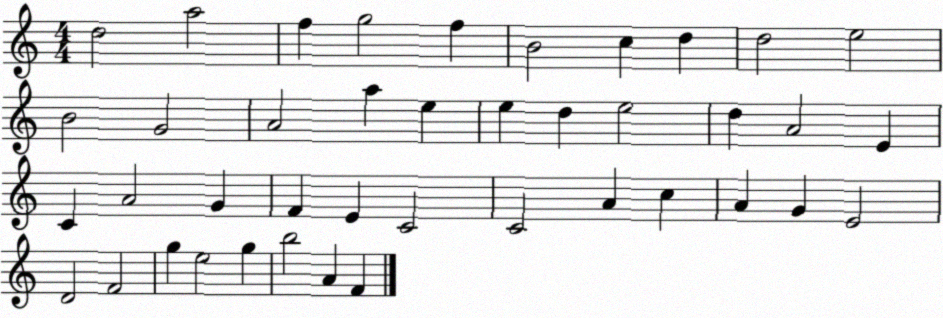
X:1
T:
M:4/4
L:1/8
K:C
d4 a4 | f2 g4 f2 | B4 c2 d2 | d4 e4 |
B4 G4 | A4 a2 e2 | e2 d2 e4 | d2 A4 E2 |
C2 A4 G2 | F2 E2 C4 | C4 A2 c2 | A2 G2 E4 |
D4 F4 | g2 e4 g2 | b4 A2 F2 |]